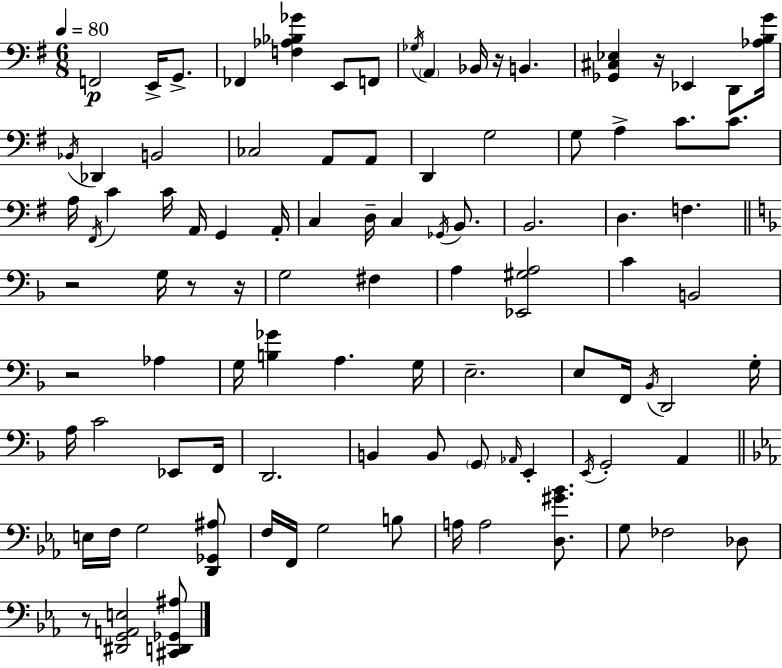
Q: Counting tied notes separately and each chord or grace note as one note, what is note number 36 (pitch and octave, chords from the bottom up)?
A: D3